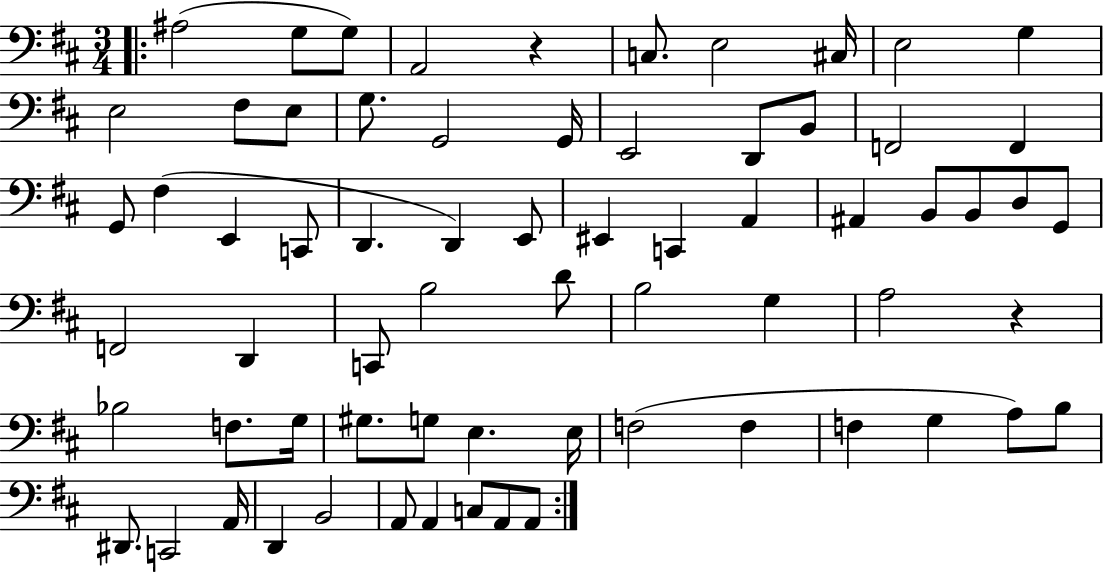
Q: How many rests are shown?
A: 2